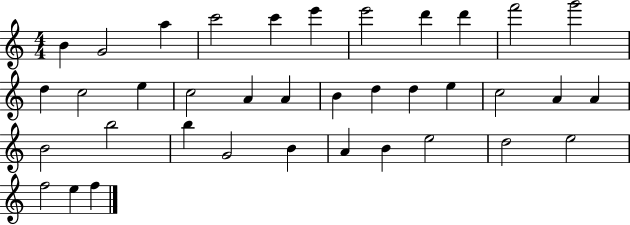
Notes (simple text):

B4/q G4/h A5/q C6/h C6/q E6/q E6/h D6/q D6/q F6/h G6/h D5/q C5/h E5/q C5/h A4/q A4/q B4/q D5/q D5/q E5/q C5/h A4/q A4/q B4/h B5/h B5/q G4/h B4/q A4/q B4/q E5/h D5/h E5/h F5/h E5/q F5/q